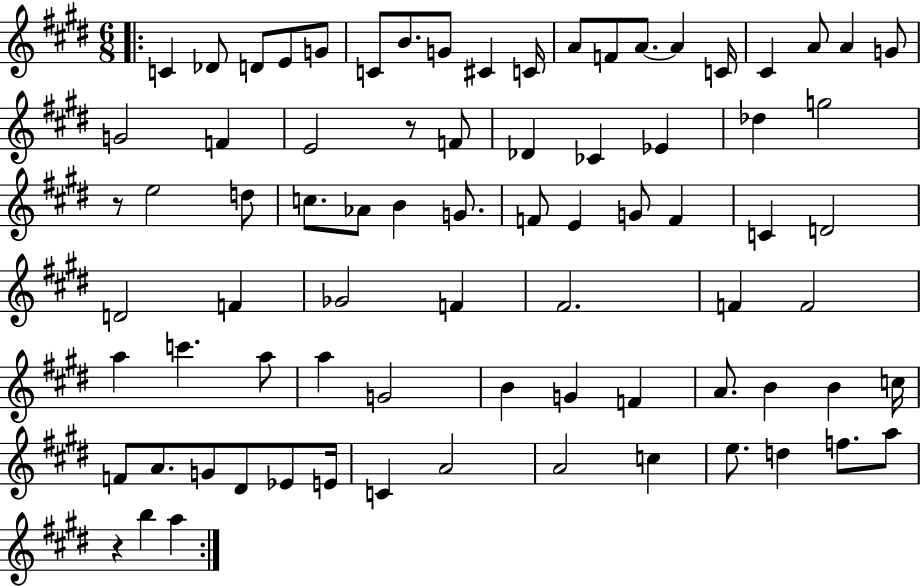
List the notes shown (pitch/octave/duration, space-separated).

C4/q Db4/e D4/e E4/e G4/e C4/e B4/e. G4/e C#4/q C4/s A4/e F4/e A4/e. A4/q C4/s C#4/q A4/e A4/q G4/e G4/h F4/q E4/h R/e F4/e Db4/q Cb4/q Eb4/q Db5/q G5/h R/e E5/h D5/e C5/e. Ab4/e B4/q G4/e. F4/e E4/q G4/e F4/q C4/q D4/h D4/h F4/q Gb4/h F4/q F#4/h. F4/q F4/h A5/q C6/q. A5/e A5/q G4/h B4/q G4/q F4/q A4/e. B4/q B4/q C5/s F4/e A4/e. G4/e D#4/e Eb4/e E4/s C4/q A4/h A4/h C5/q E5/e. D5/q F5/e. A5/e R/q B5/q A5/q